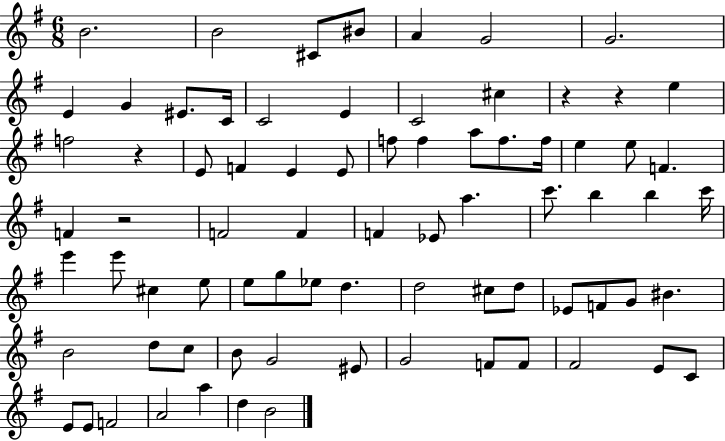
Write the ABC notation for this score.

X:1
T:
M:6/8
L:1/8
K:G
B6 | B4 ^C ^B | A2 G4 | G6 |
E2 G2 ^E3/2 C/2 | C4 E2 | C4 ^c2 | z2 z2 e2 |
=f4 z2 | E =F2 E2 E | =f =f2 a =f3/2 =f/2 | e2 e =F3 |
=F2 z4 | =F4 =F2 | =F2 _E a3 | c'3/2 b2 b2 c'/2 |
e'2 e' ^c2 e | e g _e d3 | d4 ^c d | _E =F G ^B3 |
B4 d c | B G4 ^E | G4 =F =F | F4 E C |
E E =F4 | A4 a2 | d2 B4 |]